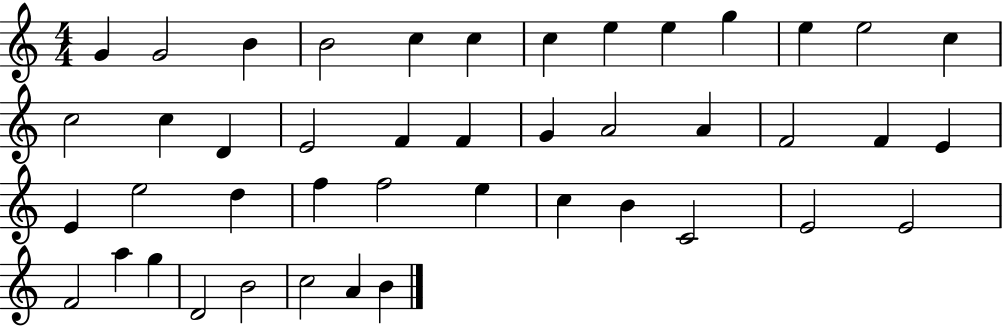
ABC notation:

X:1
T:
M:4/4
L:1/8
K:C
G2 G4 B2 | B4 c2 c2 | c2 e2 e2 g2 | e2 e4 c2 |
c4 c2 D2 | E4 F2 F2 | G2 A4 A2 | F4 F2 E2 |
E2 e4 d2 | f2 f4 e2 | c2 B2 C4 | E4 E4 |
F4 a2 g2 | D4 B4 | c4 A2 B2 |]